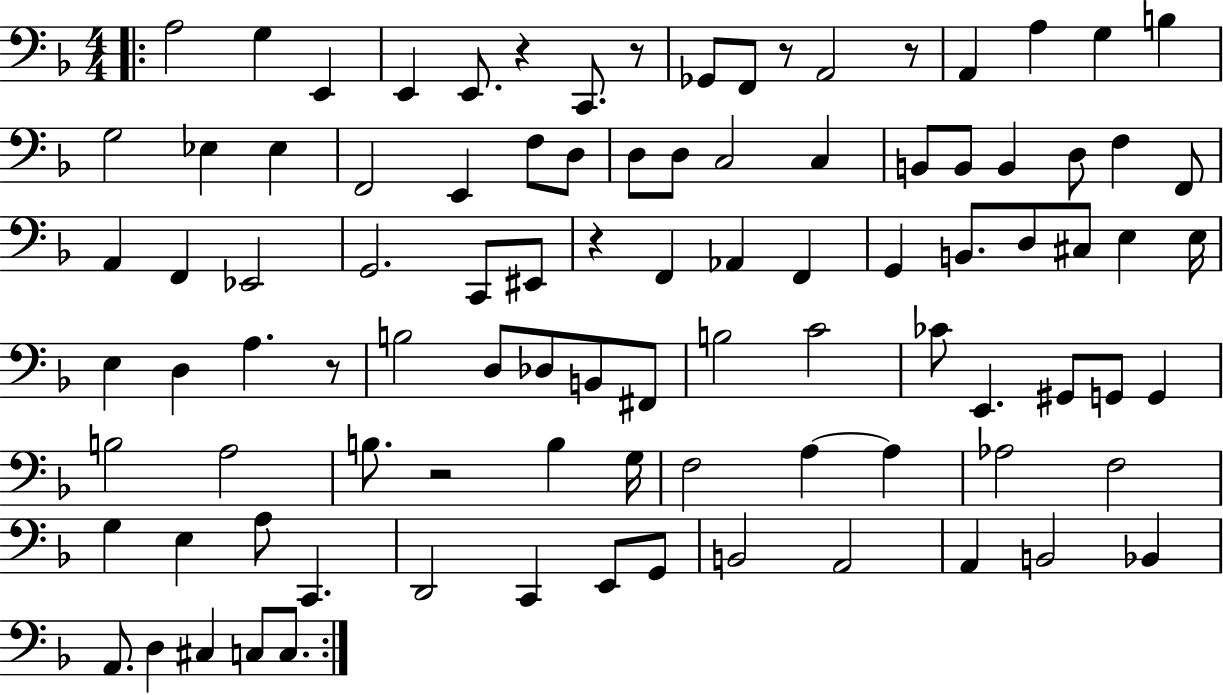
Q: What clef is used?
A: bass